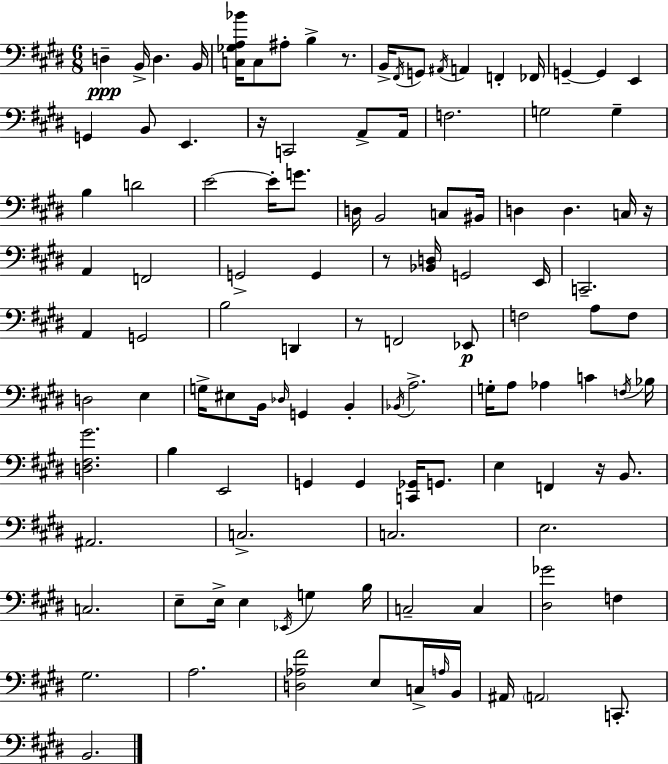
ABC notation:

X:1
T:
M:6/8
L:1/8
K:E clef=bass
!ppp!!tenuto!=D,2 !accent!B,,/2 =D,3 B,,/2 | [=C,_G,A,_B]/2 =C, .^A, !accent!=B,2 z3/2 | !accent!B,,/2 {/F,,/2} =G,, {/^A,,/2} =A,,2 .=F,,2 _F,,/2 | !tenuto!=G,,2- =G,,2 E,,2 |
=G,,2 B,, E,,3 | z/2 =C,,4 !accent!A,, A,,/2 | =F,6 | =G,4 !tenuto!=G,2 |
B,2 =D4 | E4- .E/2 =G3/2 | =D,/2 B,,4 =C, ^B,,/2 | =D,2 =D,3 =C,/2 z/2 |
A,,2 =F,,4 | !accent!=G,,4 =G,,2 | z [_B,,=D,]/2 =G,,4 E,,/2 | !tenuto!=C,,6 |
A,,2 =G,,4 | B,4 =D,,2 | z =F,,4 !p!_E,, | =F,4 A, =F, |
=D,4 E,2 | !accent!=G,/2 ^E, B,,/2 {_D,/2} =G,,2 .B,,2 | {/_B,,/2} !accent!A,6 | .=G,/2 A, _A,2 =C2 {/=F,/2} _B,/2 |
[=D,F,G]6 | B,2 E,,4 | =G,,2 =G,,2 [=C,,_G,,]/2 =G,,3/2 | E,2 =F,,2 z/2 B,,3/2 |
^A,,6 | !accent!=C,6 | =C,6 | E,6 |
=C,6 | !tenuto!E, !accent!E,/2 E,2 {/_E,,/2} =G,2 B,/2 | !tenuto!=C,4 =C,2 | [D,_G]4 =F,2 |
G,6 | A,6 | [=D,_A,F]4 E, !accent!=C,/2 {=A,/2} B,,/2 | ^A,,/2 =A,,4 .=C,,3/2 |
B,,6 |]